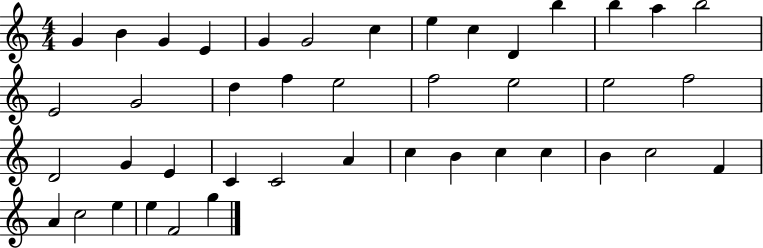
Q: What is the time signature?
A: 4/4